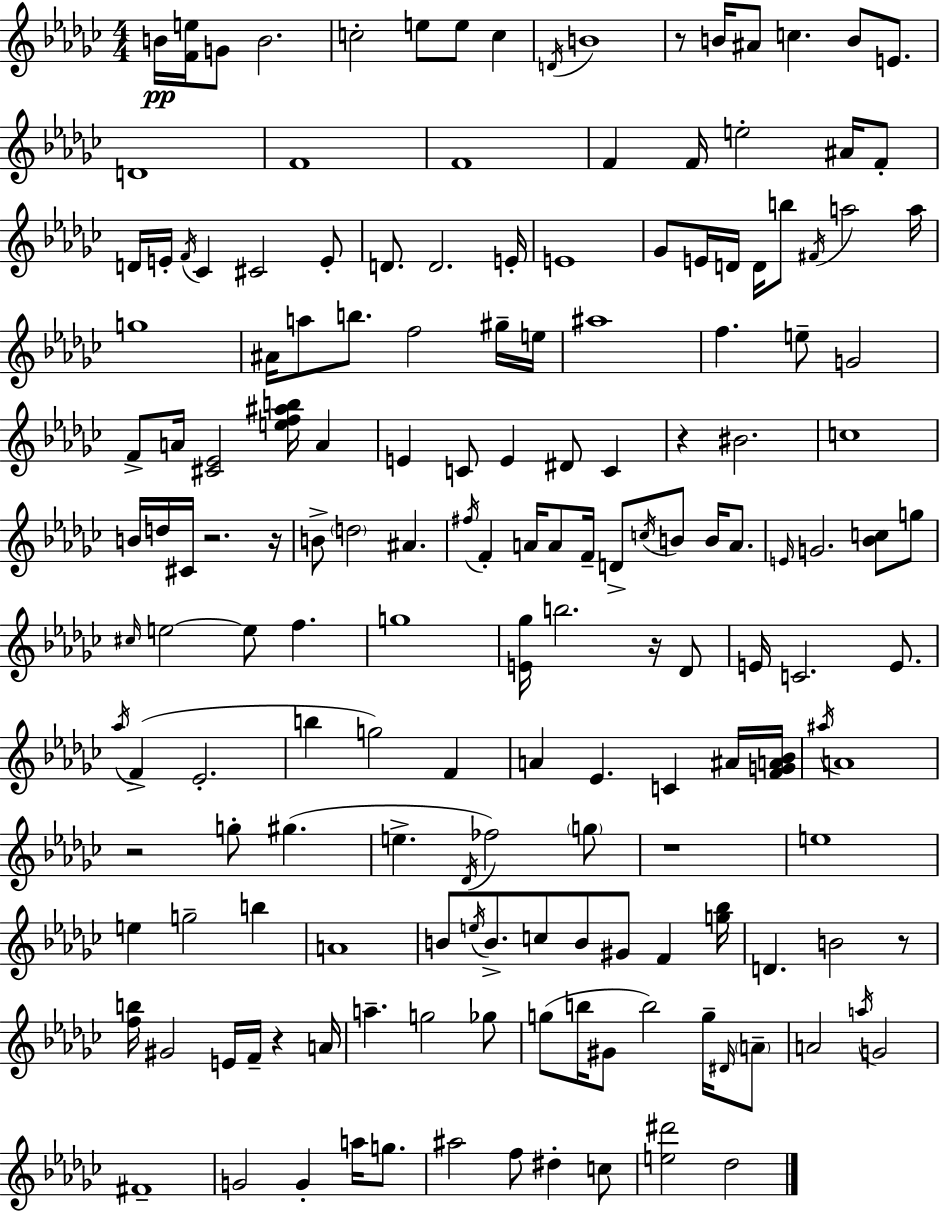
B4/s [F4,E5]/s G4/e B4/h. C5/h E5/e E5/e C5/q {D4/s} B4/w R/e B4/s A#4/e C5/q. B4/e E4/e. D4/w F4/w F4/w F4/q F4/s E5/h A#4/s F4/e D4/s E4/s {F4/s} Cb4/q C#4/h E4/e D4/e. D4/h. E4/s E4/w Gb4/e E4/s D4/s D4/s B5/e {F#4/s} A5/h A5/s G5/w A#4/s A5/e B5/e. F5/h G#5/s E5/s A#5/w F5/q. E5/e G4/h F4/e A4/s [C#4,Eb4]/h [E5,F5,A#5,B5]/s A4/q E4/q C4/e E4/q D#4/e C4/q R/q B#4/h. C5/w B4/s D5/s C#4/s R/h. R/s B4/e D5/h A#4/q. {F#5/s} F4/q A4/s A4/e F4/s D4/e {C5/s} B4/e B4/s A4/e. {E4/s} G4/h. [Bb4,C5]/e G5/e {C#5/s} E5/h E5/e F5/q. G5/w [E4,Gb5]/s B5/h. R/s Db4/e E4/s C4/h. E4/e. {Ab5/s} F4/q Eb4/h. B5/q G5/h F4/q A4/q Eb4/q. C4/q A#4/s [F4,G4,A4,Bb4]/s {A#5/s} A4/w R/h G5/e G#5/q. E5/q. {Db4/s} Fb5/h G5/e R/w E5/w E5/q G5/h B5/q A4/w B4/e {E5/s} B4/e. C5/e B4/e G#4/e F4/q [G5,Bb5]/s D4/q. B4/h R/e [F5,B5]/s G#4/h E4/s F4/s R/q A4/s A5/q. G5/h Gb5/e G5/e B5/s G#4/e B5/h G5/s {D#4/s} A4/e A4/h {A5/s} G4/h F#4/w G4/h G4/q A5/s G5/e. A#5/h F5/e D#5/q C5/e [E5,D#6]/h Db5/h